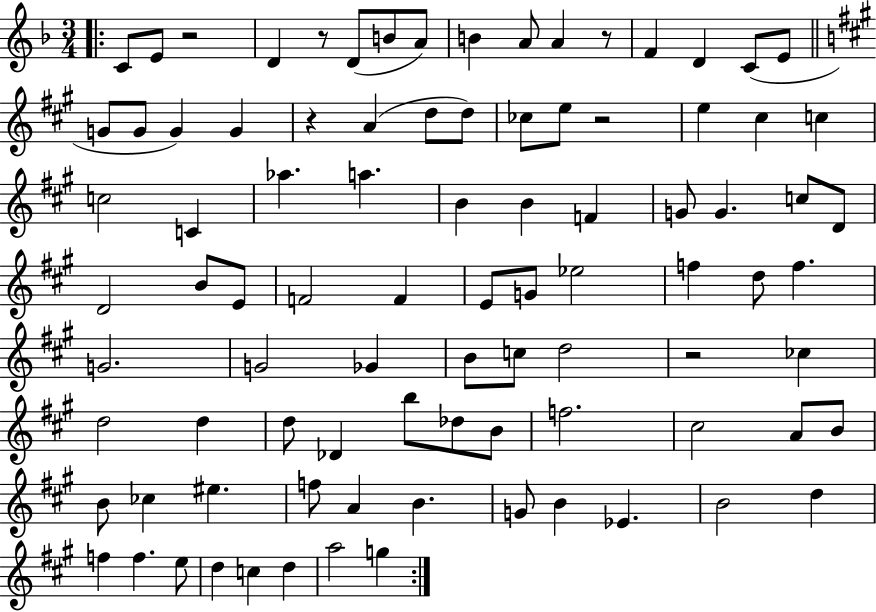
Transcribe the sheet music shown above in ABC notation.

X:1
T:
M:3/4
L:1/8
K:F
|: C E z4 | D2 z (D =B A) | =B2 A A2 z | F2 D2 (C E ||
K:A
=G =G =G2) =G2 | z2 (A2 d d) | _c e z4 | e2 c2 =c2 |
=c4 =C2 | _a3 =a3 | B2 B2 =F2 | =G =G3 =c D |
D4 B E | =F4 =F2 | E =G _e4 | =f2 d =f3 |
=G6 | =G4 _G2 | B =c d4 | z4 _c2 |
d4 d2 | d _D2 b _d B | =f6 | c4 A B |
B _c2 ^e3 | =f A2 B3 | =G B2 _E3 | B4 d2 |
=f2 =f3 e | d2 =c2 d2 | a4 =g2 :|